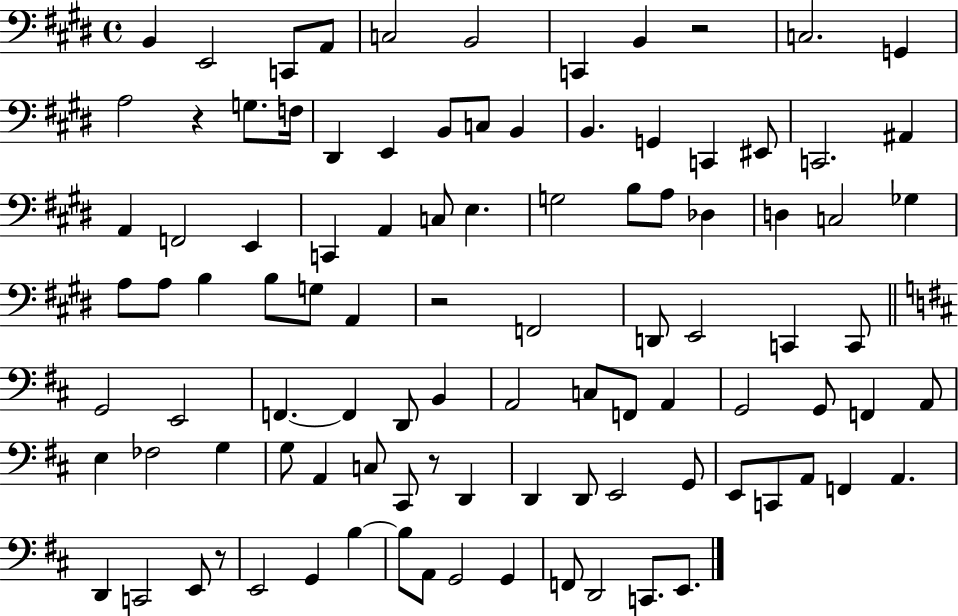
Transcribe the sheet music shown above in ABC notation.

X:1
T:
M:C
L:1/8
K:E clef=bass
B,,2 E,,4 =C,, A,, | =C,4 B,,4 | =C,,2 B,,2 z4 | =C,6 =G,,2 |
A,4 z2 =G,3/2 =F,/2 | D,,2 E,,2 B,, =C, B,,2 | B,,3 =G,,2 =C,,2 ^E,, | =C,,6 ^A,,2 |
A,,2 =F,,4 E,,2 | =C,,2 A,,2 =C, E,3 | =G,4 B, A, _D,2 | =D,2 =C,4 _G,2 |
A, A, B,2 B, =G, A,,2 | z4 =F,,4 | =D,, E,,4 =C,,2 =C,, ||
K:Bm clef=bass
G,,4 E,,4 | =F,,3- =F,,2 D,, B,,2 | A,,4 =C, =F,, A,,2 | G,,4 G,, =F,,2 A,, |
E,2 _F,4 G,2 | G, A,,2 =C, ^C,, z D,,2 | D,,2 D,, E,,4 G,, | E,, =C,, A,, =F,,2 A,,3 |
D,,2 =C,,4 E,, z | E,,4 G,,2 B,2- | B, A,, G,,4 G,,2 | =F,, D,,4 =C,,3/2 E,,3/2 |]